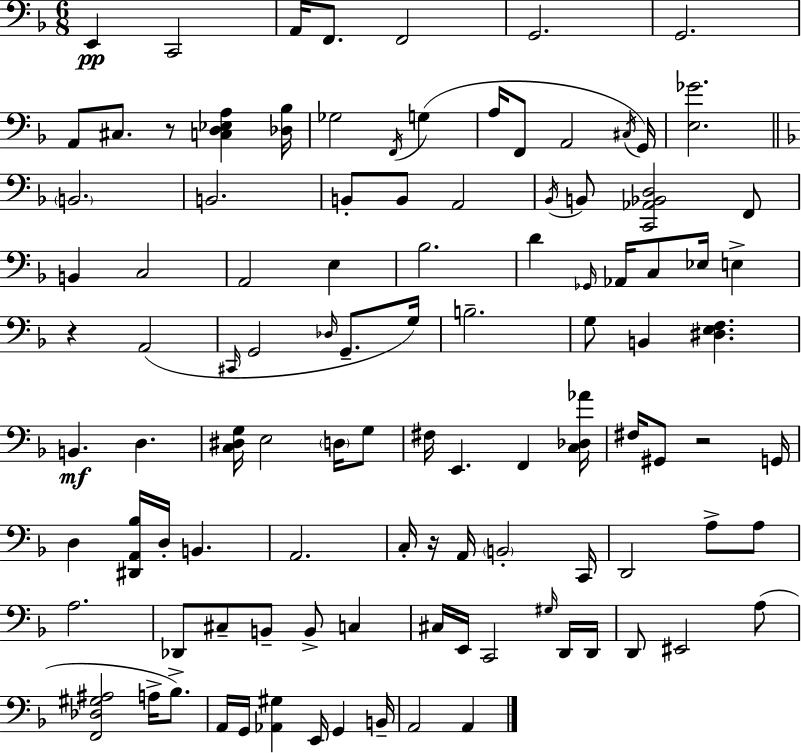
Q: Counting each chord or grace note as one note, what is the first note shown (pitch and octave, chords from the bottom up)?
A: E2